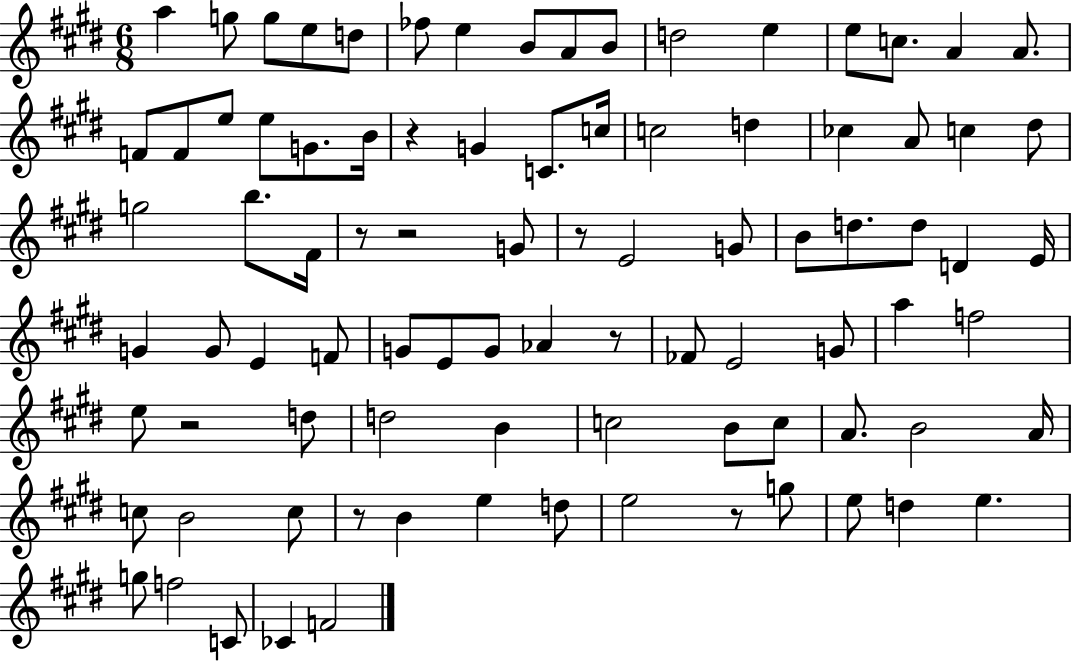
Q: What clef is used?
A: treble